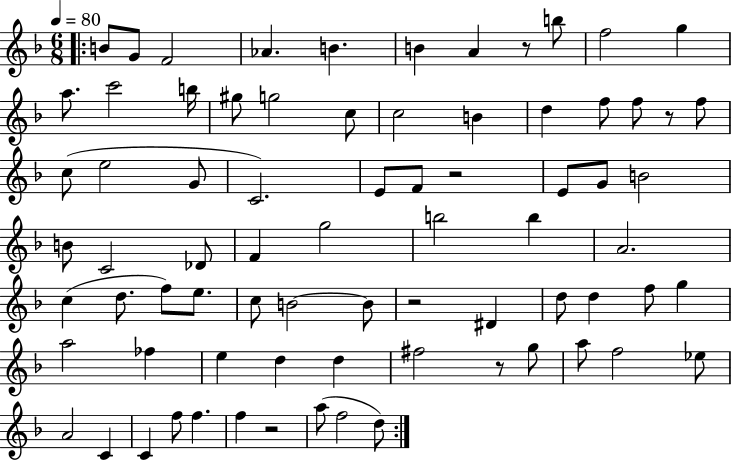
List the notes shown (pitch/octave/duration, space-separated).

B4/e G4/e F4/h Ab4/q. B4/q. B4/q A4/q R/e B5/e F5/h G5/q A5/e. C6/h B5/s G#5/e G5/h C5/e C5/h B4/q D5/q F5/e F5/e R/e F5/e C5/e E5/h G4/e C4/h. E4/e F4/e R/h E4/e G4/e B4/h B4/e C4/h Db4/e F4/q G5/h B5/h B5/q A4/h. C5/q D5/e. F5/e E5/e. C5/e B4/h B4/e R/h D#4/q D5/e D5/q F5/e G5/q A5/h Fb5/q E5/q D5/q D5/q F#5/h R/e G5/e A5/e F5/h Eb5/e A4/h C4/q C4/q F5/e F5/q. F5/q R/h A5/e F5/h D5/e